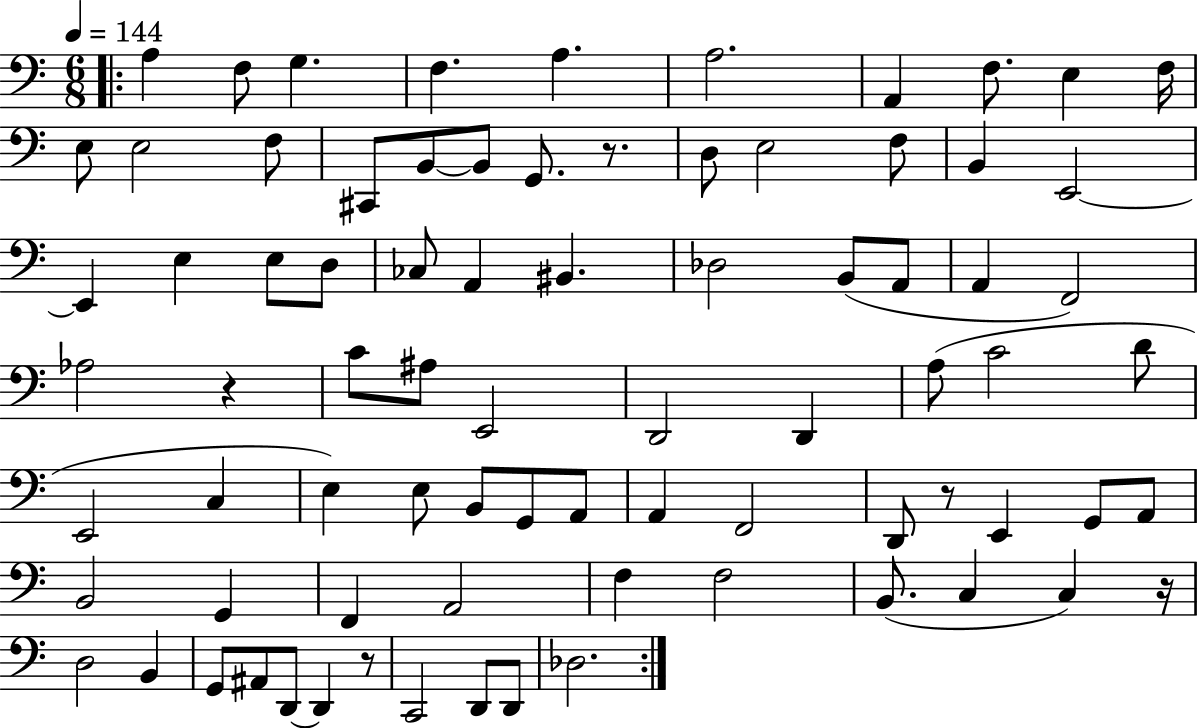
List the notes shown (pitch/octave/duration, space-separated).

A3/q F3/e G3/q. F3/q. A3/q. A3/h. A2/q F3/e. E3/q F3/s E3/e E3/h F3/e C#2/e B2/e B2/e G2/e. R/e. D3/e E3/h F3/e B2/q E2/h E2/q E3/q E3/e D3/e Cb3/e A2/q B#2/q. Db3/h B2/e A2/e A2/q F2/h Ab3/h R/q C4/e A#3/e E2/h D2/h D2/q A3/e C4/h D4/e E2/h C3/q E3/q E3/e B2/e G2/e A2/e A2/q F2/h D2/e R/e E2/q G2/e A2/e B2/h G2/q F2/q A2/h F3/q F3/h B2/e. C3/q C3/q R/s D3/h B2/q G2/e A#2/e D2/e D2/q R/e C2/h D2/e D2/e Db3/h.